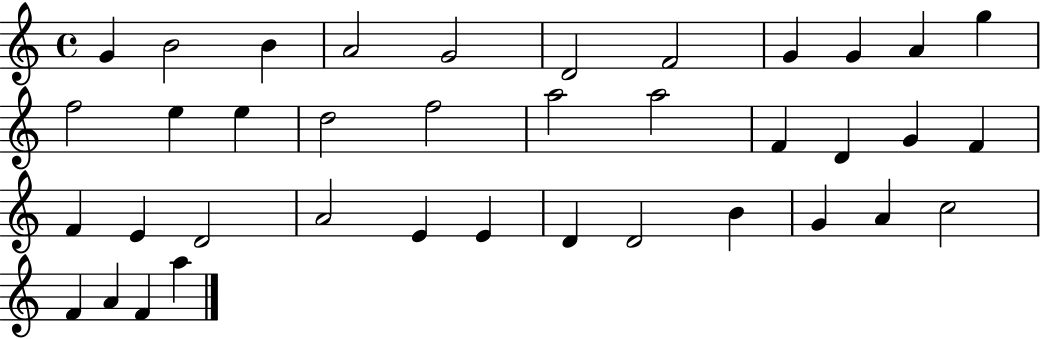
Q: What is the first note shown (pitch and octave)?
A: G4